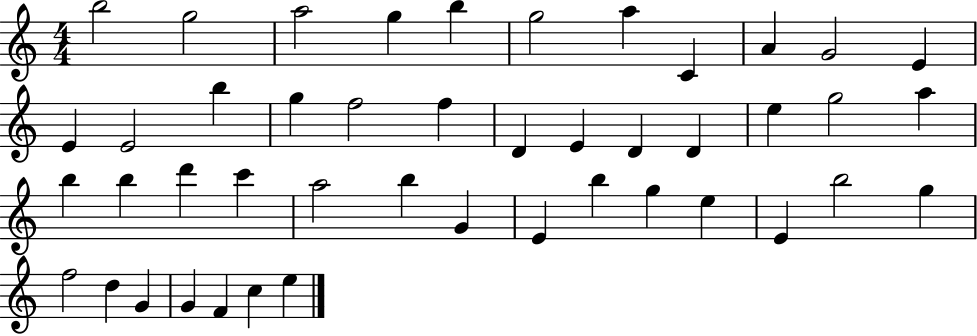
B5/h G5/h A5/h G5/q B5/q G5/h A5/q C4/q A4/q G4/h E4/q E4/q E4/h B5/q G5/q F5/h F5/q D4/q E4/q D4/q D4/q E5/q G5/h A5/q B5/q B5/q D6/q C6/q A5/h B5/q G4/q E4/q B5/q G5/q E5/q E4/q B5/h G5/q F5/h D5/q G4/q G4/q F4/q C5/q E5/q